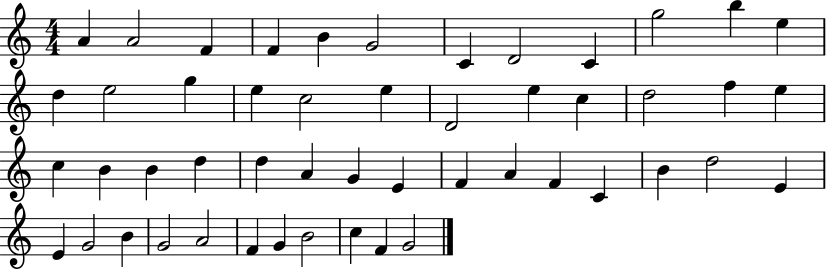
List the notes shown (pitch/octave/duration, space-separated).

A4/q A4/h F4/q F4/q B4/q G4/h C4/q D4/h C4/q G5/h B5/q E5/q D5/q E5/h G5/q E5/q C5/h E5/q D4/h E5/q C5/q D5/h F5/q E5/q C5/q B4/q B4/q D5/q D5/q A4/q G4/q E4/q F4/q A4/q F4/q C4/q B4/q D5/h E4/q E4/q G4/h B4/q G4/h A4/h F4/q G4/q B4/h C5/q F4/q G4/h